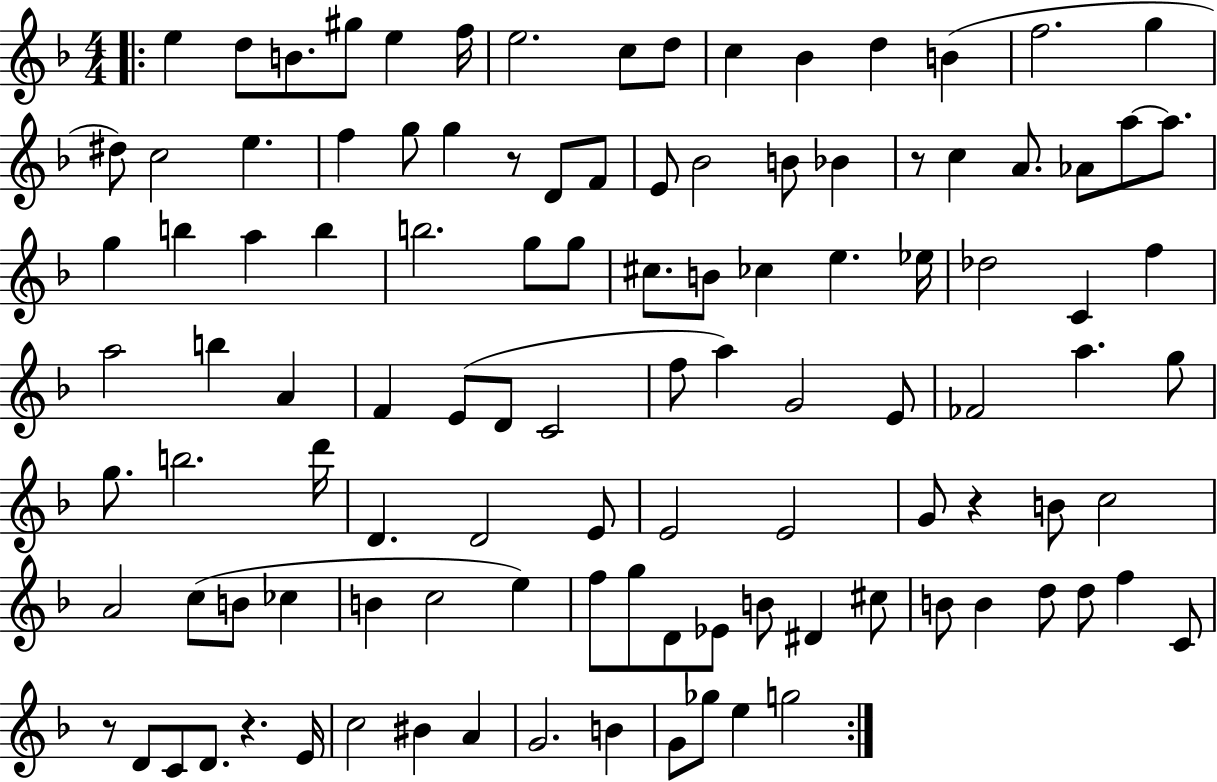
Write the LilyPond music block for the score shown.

{
  \clef treble
  \numericTimeSignature
  \time 4/4
  \key f \major
  \repeat volta 2 { \bar ".|:" e''4 d''8 b'8. gis''8 e''4 f''16 | e''2. c''8 d''8 | c''4 bes'4 d''4 b'4( | f''2. g''4 | \break dis''8) c''2 e''4. | f''4 g''8 g''4 r8 d'8 f'8 | e'8 bes'2 b'8 bes'4 | r8 c''4 a'8. aes'8 a''8~ a''8. | \break g''4 b''4 a''4 b''4 | b''2. g''8 g''8 | cis''8. b'8 ces''4 e''4. ees''16 | des''2 c'4 f''4 | \break a''2 b''4 a'4 | f'4 e'8( d'8 c'2 | f''8 a''4) g'2 e'8 | fes'2 a''4. g''8 | \break g''8. b''2. d'''16 | d'4. d'2 e'8 | e'2 e'2 | g'8 r4 b'8 c''2 | \break a'2 c''8( b'8 ces''4 | b'4 c''2 e''4) | f''8 g''8 d'8 ees'8 b'8 dis'4 cis''8 | b'8 b'4 d''8 d''8 f''4 c'8 | \break r8 d'8 c'8 d'8. r4. e'16 | c''2 bis'4 a'4 | g'2. b'4 | g'8 ges''8 e''4 g''2 | \break }
}